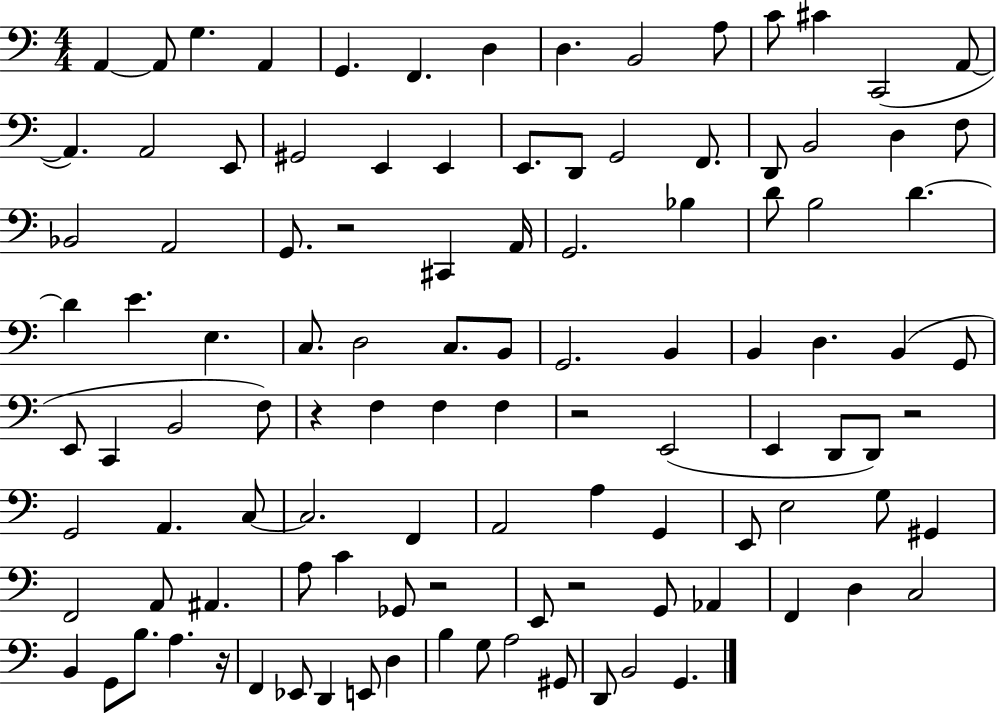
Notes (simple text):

A2/q A2/e G3/q. A2/q G2/q. F2/q. D3/q D3/q. B2/h A3/e C4/e C#4/q C2/h A2/e A2/q. A2/h E2/e G#2/h E2/q E2/q E2/e. D2/e G2/h F2/e. D2/e B2/h D3/q F3/e Bb2/h A2/h G2/e. R/h C#2/q A2/s G2/h. Bb3/q D4/e B3/h D4/q. D4/q E4/q. E3/q. C3/e. D3/h C3/e. B2/e G2/h. B2/q B2/q D3/q. B2/q G2/e E2/e C2/q B2/h F3/e R/q F3/q F3/q F3/q R/h E2/h E2/q D2/e D2/e R/h G2/h A2/q. C3/e C3/h. F2/q A2/h A3/q G2/q E2/e E3/h G3/e G#2/q F2/h A2/e A#2/q. A3/e C4/q Gb2/e R/h E2/e R/h G2/e Ab2/q F2/q D3/q C3/h B2/q G2/e B3/e. A3/q. R/s F2/q Eb2/e D2/q E2/e D3/q B3/q G3/e A3/h G#2/e D2/e B2/h G2/q.